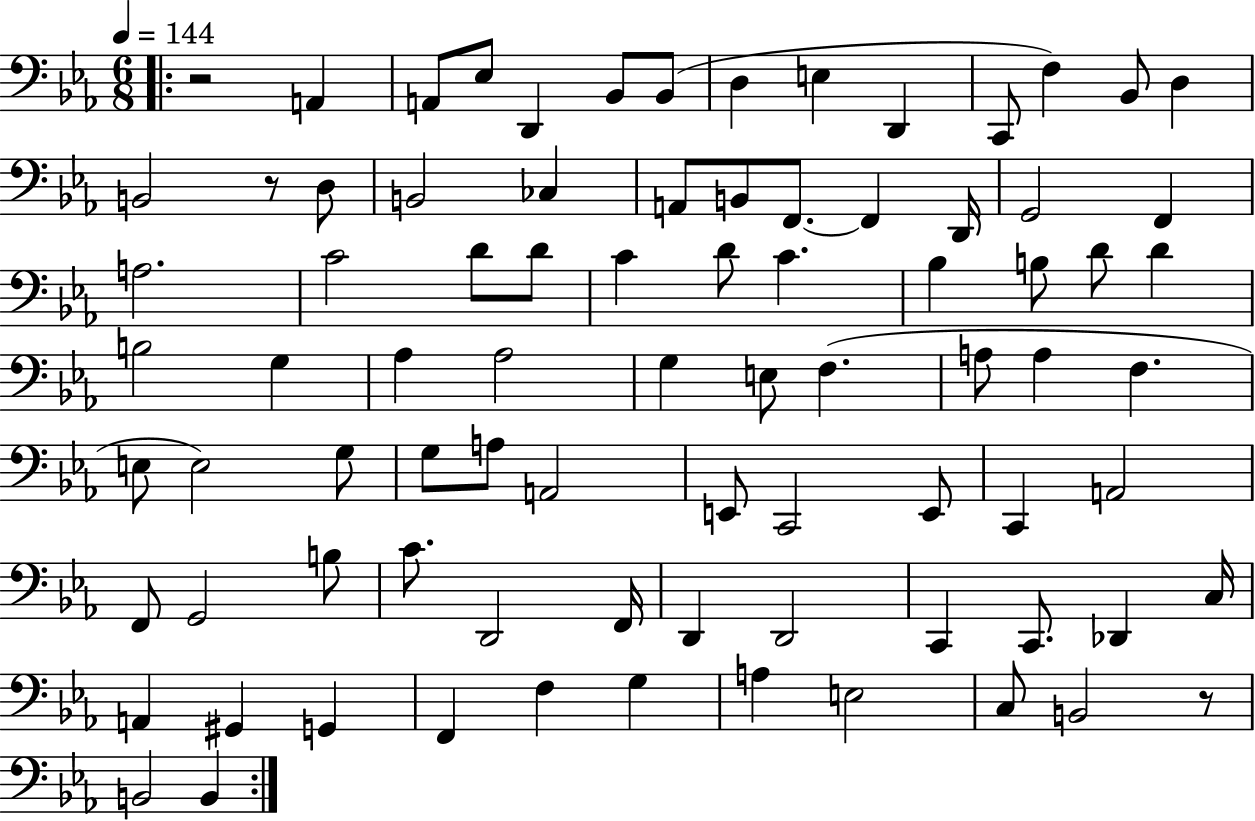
{
  \clef bass
  \numericTimeSignature
  \time 6/8
  \key ees \major
  \tempo 4 = 144
  \repeat volta 2 { \bar ".|:" r2 a,4 | a,8 ees8 d,4 bes,8 bes,8( | d4 e4 d,4 | c,8 f4) bes,8 d4 | \break b,2 r8 d8 | b,2 ces4 | a,8 b,8 f,8.~ f,4 d,16 | g,2 f,4 | \break a2. | c'2 d'8 d'8 | c'4 d'8 c'4. | bes4 b8 d'8 d'4 | \break b2 g4 | aes4 aes2 | g4 e8 f4.( | a8 a4 f4. | \break e8 e2) g8 | g8 a8 a,2 | e,8 c,2 e,8 | c,4 a,2 | \break f,8 g,2 b8 | c'8. d,2 f,16 | d,4 d,2 | c,4 c,8. des,4 c16 | \break a,4 gis,4 g,4 | f,4 f4 g4 | a4 e2 | c8 b,2 r8 | \break b,2 b,4 | }
}